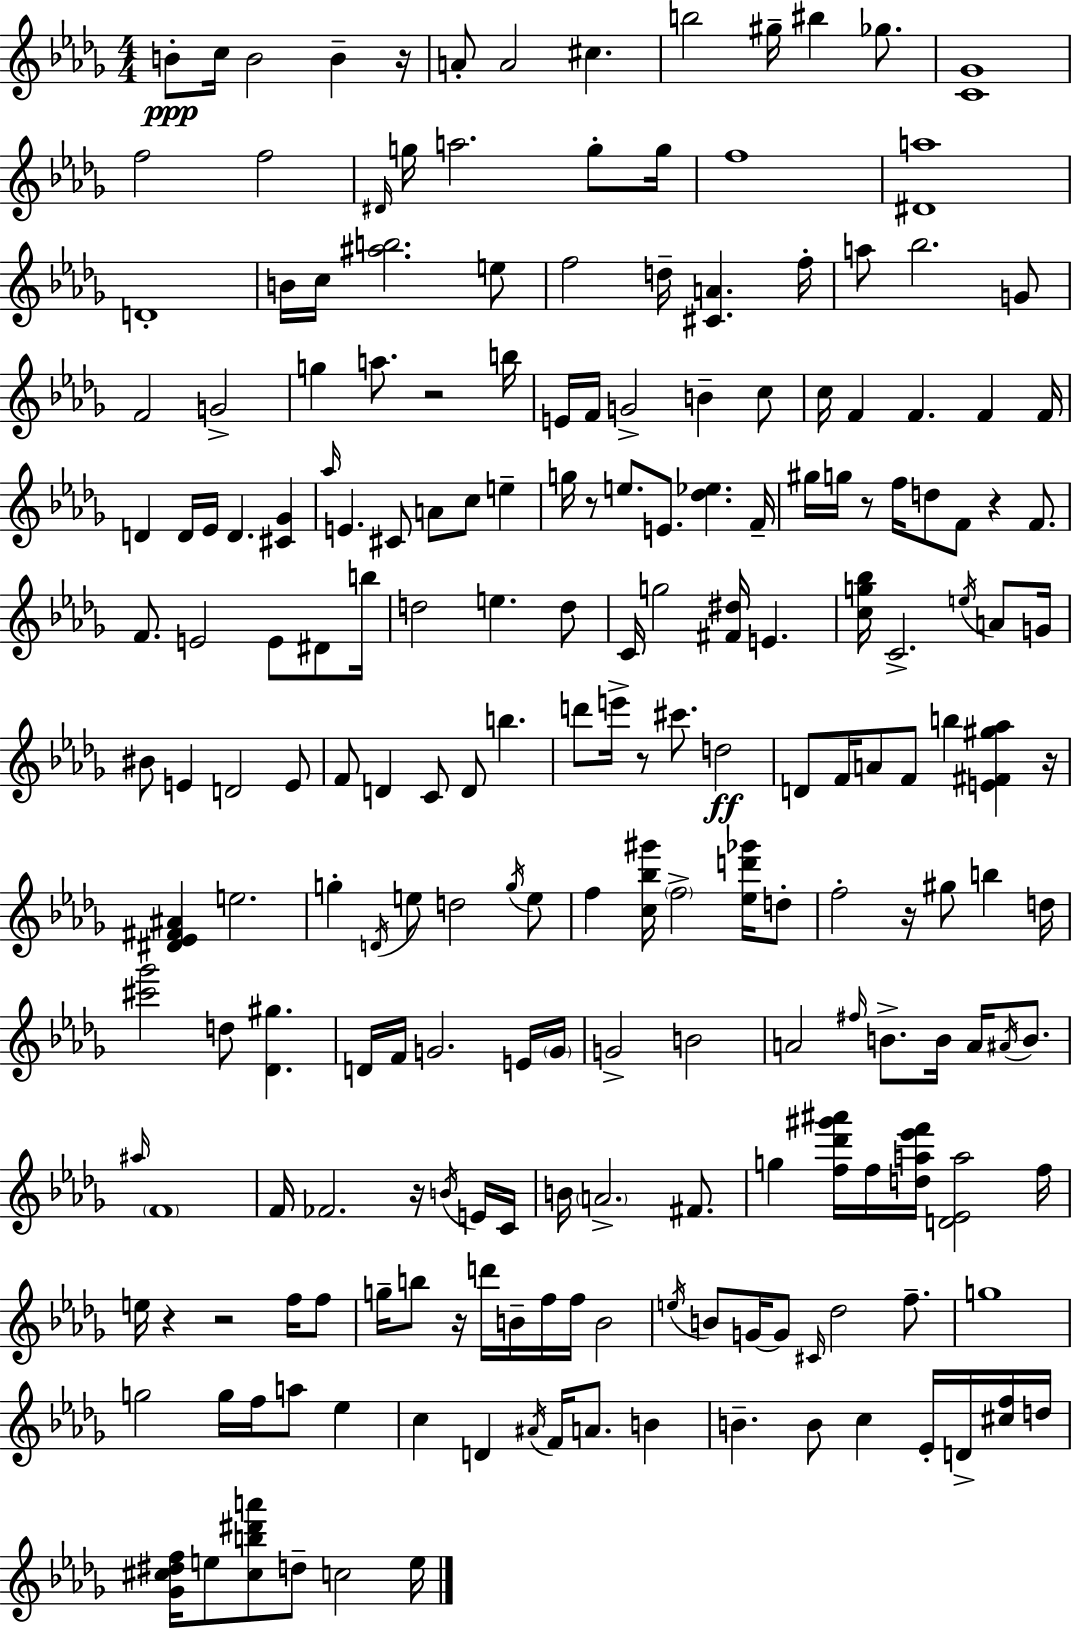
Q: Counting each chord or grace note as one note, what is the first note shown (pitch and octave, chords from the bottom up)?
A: B4